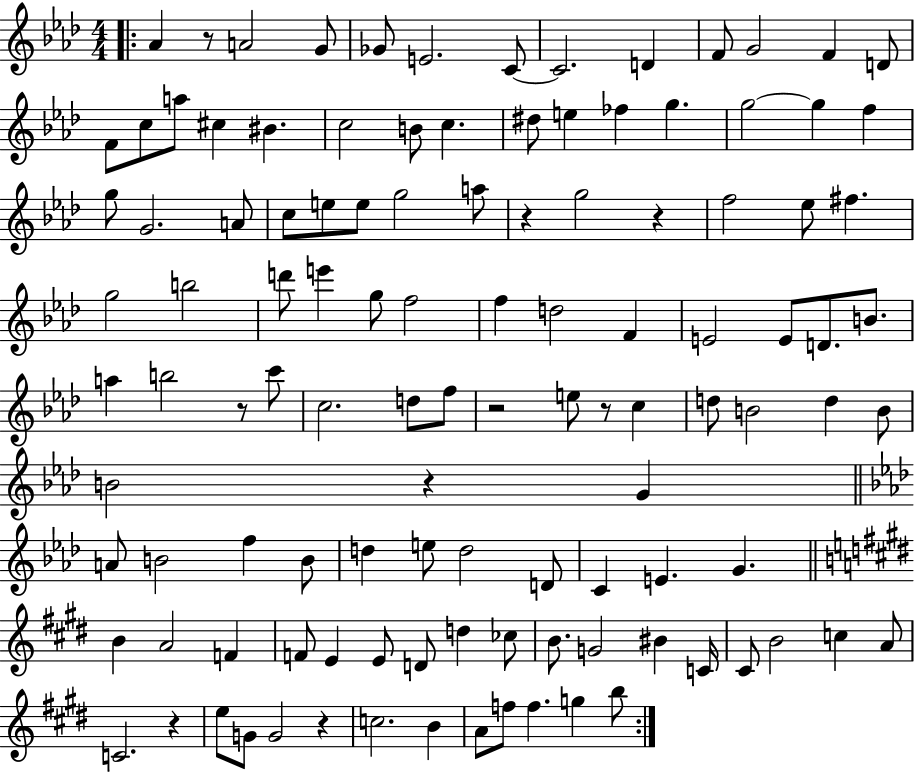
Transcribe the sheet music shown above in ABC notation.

X:1
T:
M:4/4
L:1/8
K:Ab
|: A2 z =A4 G | _G =E6 C- | C6 =D2 | F G4 F2 =D |
F c =a ^c2 ^B3 | c4 =B c3 | ^d =e2 _f2 g3 | g4- g2 f2 |
g G6 =A | c =e =e g4 =a | z2 g4 z2 | f4 e ^f3 |
g4 =b4 | =d' =e'2 g f4 | f2 =d4 F2 | =E4 =E =D3/2 =B3/2 |
=a2 =b4 z c' | c6 =d f | z4 =e z c2 | =d =B4 =d2 =B |
=B4 z2 G2 ||
K:Fm
=A =B4 f2 =B | =d2 =e =d4 =D | C2 =E3 G3 ||
K:E
B2 A4 =F2 | =F E2 E =D =d2 _c | B3/2 =G4 ^B2 =C/2 | C B4 =c2 A |
=C6 z2 | e =G =G4 z2 | =c6 B2 | A =f =f3 =g2 b :|